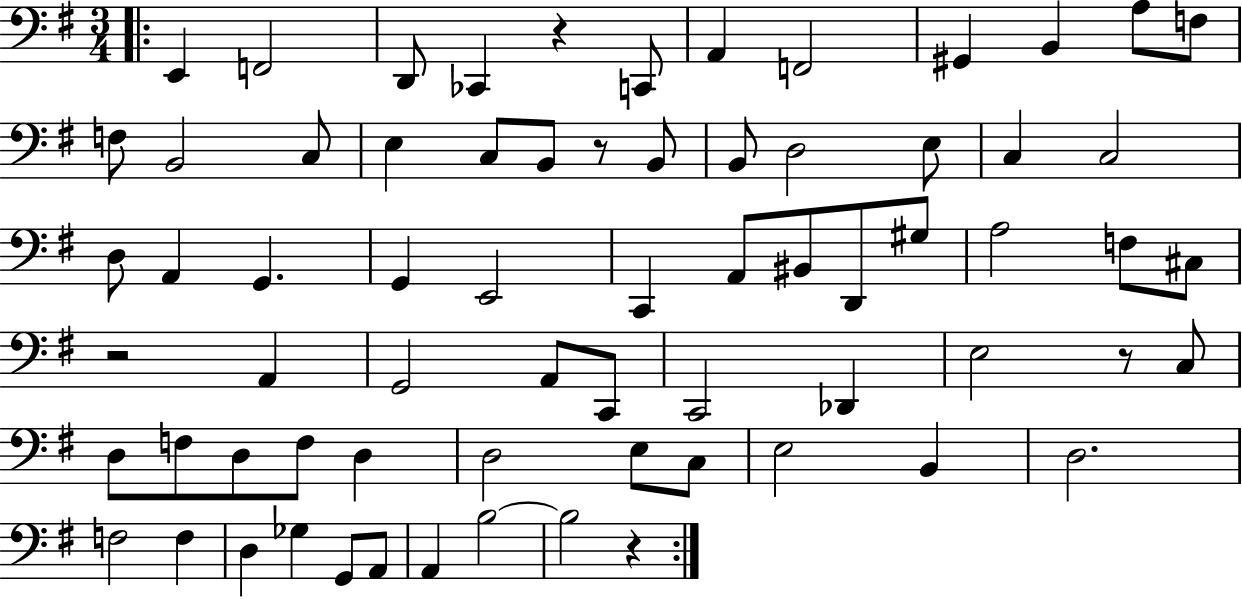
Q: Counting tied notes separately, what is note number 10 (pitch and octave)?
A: A3